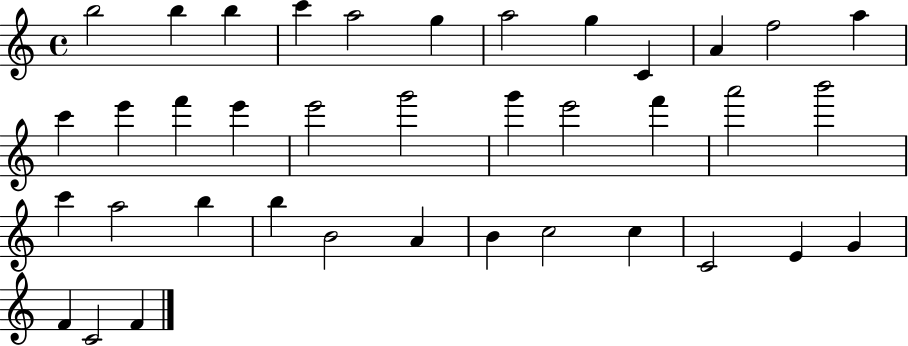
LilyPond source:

{
  \clef treble
  \time 4/4
  \defaultTimeSignature
  \key c \major
  b''2 b''4 b''4 | c'''4 a''2 g''4 | a''2 g''4 c'4 | a'4 f''2 a''4 | \break c'''4 e'''4 f'''4 e'''4 | e'''2 g'''2 | g'''4 e'''2 f'''4 | a'''2 b'''2 | \break c'''4 a''2 b''4 | b''4 b'2 a'4 | b'4 c''2 c''4 | c'2 e'4 g'4 | \break f'4 c'2 f'4 | \bar "|."
}